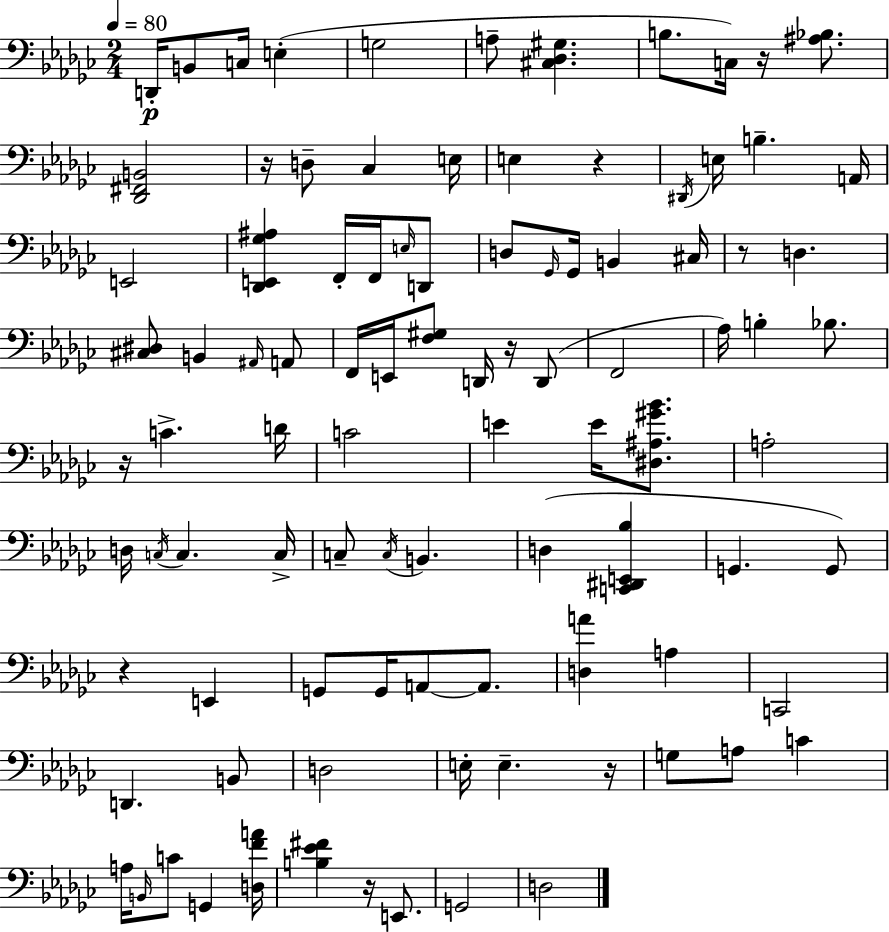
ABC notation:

X:1
T:
M:2/4
L:1/8
Q:1/4=80
K:Ebm clef=bass
!p!.=D,,/2 =B,, =C,/2 (.=E,2 | =G,4 | !tenuto!=A, [^C,D,^G,]3 | =B,3/2 =C,/2) z/2 [^A,_B,]3/2 |
[D,,^F,,=B,,]4 | z/2 !tenuto!=D, C,2 =E,/2 | =E,2 z2 | {/^D,,/2} =E,/2 !tenuto!=B,3 =A,,/2 |
=E,,4 | [D,,=E,,G,^A,]2 .F,,/2 F,,/2 {=E,/2} =D,, | =D, {G,,/2} G,,/2 =B,,2 ^C,/2 | z =D,3 |
[^C,^D,] =B,,2 {^A,,/2} =A,, | F,,/2 =E,,/2 [F,^G,] =D,,/2 z/2 (=D,, | F,,4 | A,/2) .=B,2 _B,3/2 |
z/2 !accent!=C3 =D/2 | =C4 | =E2 =E/2 [^D,^A,^GB]3/2 | .=A,4 |
=D,/2 {/=C,/2} =C,3 !accent!=C,/2 | !tenuto!=C, {/=C,/2} =B,,3 | (=D,2 [=C,,^D,,=E,,B,]2 | =G,,3 =G,,) |
z2 =E,,2 | =G,, =G,,/2 =A,,- =A,,3/2 | [=D,=A]2 =A,2 | =C,,4 |
=D,,3 =B,, | =D,4 | .=E,/2 !tenuto!=E,3 z/2 | =G, =A, =C2 |
=A,/2 {=B,,/2} =C =G,,2 [=D,F=A]/2 | [=B,E^F]2 z/2 =E,,3/2 | =G,,4 | =D,4 |]